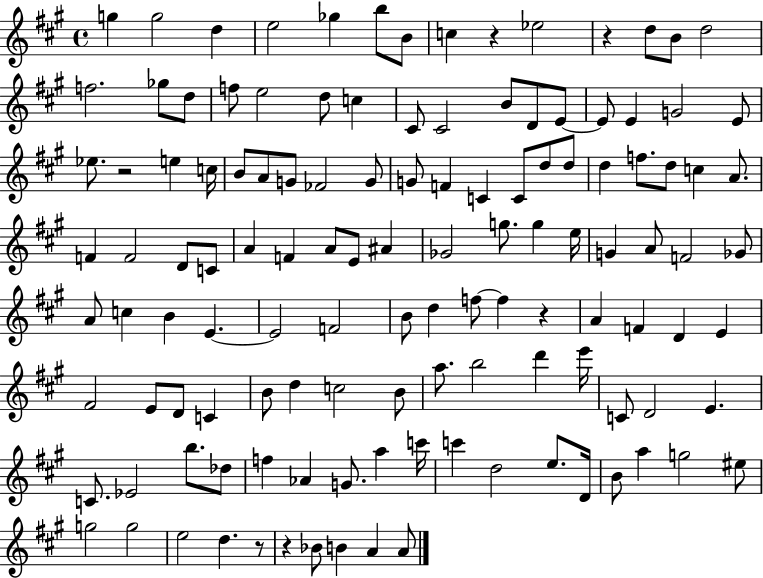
{
  \clef treble
  \time 4/4
  \defaultTimeSignature
  \key a \major
  g''4 g''2 d''4 | e''2 ges''4 b''8 b'8 | c''4 r4 ees''2 | r4 d''8 b'8 d''2 | \break f''2. ges''8 d''8 | f''8 e''2 d''8 c''4 | cis'8 cis'2 b'8 d'8 e'8~ | e'8 e'4 g'2 e'8 | \break ees''8. r2 e''4 c''16 | b'8 a'8 g'8 fes'2 g'8 | g'8 f'4 c'4 c'8 d''8 d''8 | d''4 f''8. d''8 c''4 a'8. | \break f'4 f'2 d'8 c'8 | a'4 f'4 a'8 e'8 ais'4 | ges'2 g''8. g''4 e''16 | g'4 a'8 f'2 ges'8 | \break a'8 c''4 b'4 e'4.~ | e'2 f'2 | b'8 d''4 f''8~ f''4 r4 | a'4 f'4 d'4 e'4 | \break fis'2 e'8 d'8 c'4 | b'8 d''4 c''2 b'8 | a''8. b''2 d'''4 e'''16 | c'8 d'2 e'4. | \break c'8. ees'2 b''8. des''8 | f''4 aes'4 g'8. a''4 c'''16 | c'''4 d''2 e''8. d'16 | b'8 a''4 g''2 eis''8 | \break g''2 g''2 | e''2 d''4. r8 | r4 bes'8 b'4 a'4 a'8 | \bar "|."
}